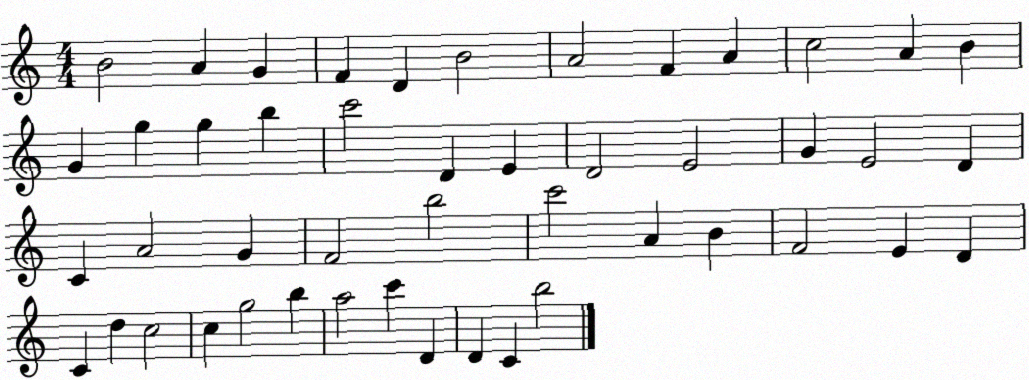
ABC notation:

X:1
T:
M:4/4
L:1/8
K:C
B4 A2 G2 | F2 D2 B4 | A4 F2 A2 | c4 A2 B2 |
G2 g2 g2 b2 | c'4 D2 E2 | D4 E4 | G2 E4 D2 |
C2 A4 G2 | F4 b4 | c'4 A2 B2 | F4 E2 D2 |
C2 d2 c4 | c2 g4 b2 | a4 c'2 D2 | D2 C2 b4 |]